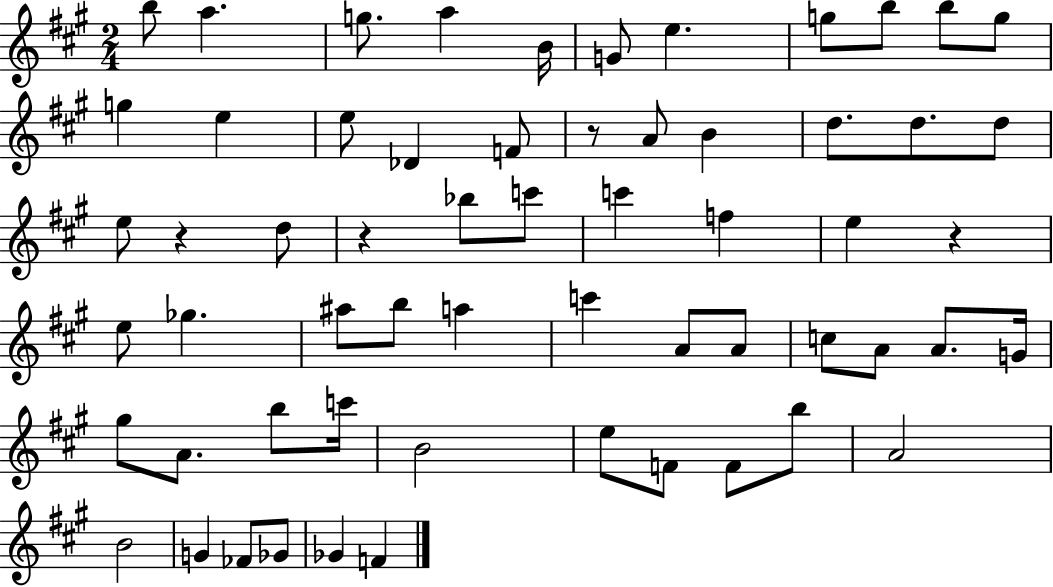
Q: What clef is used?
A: treble